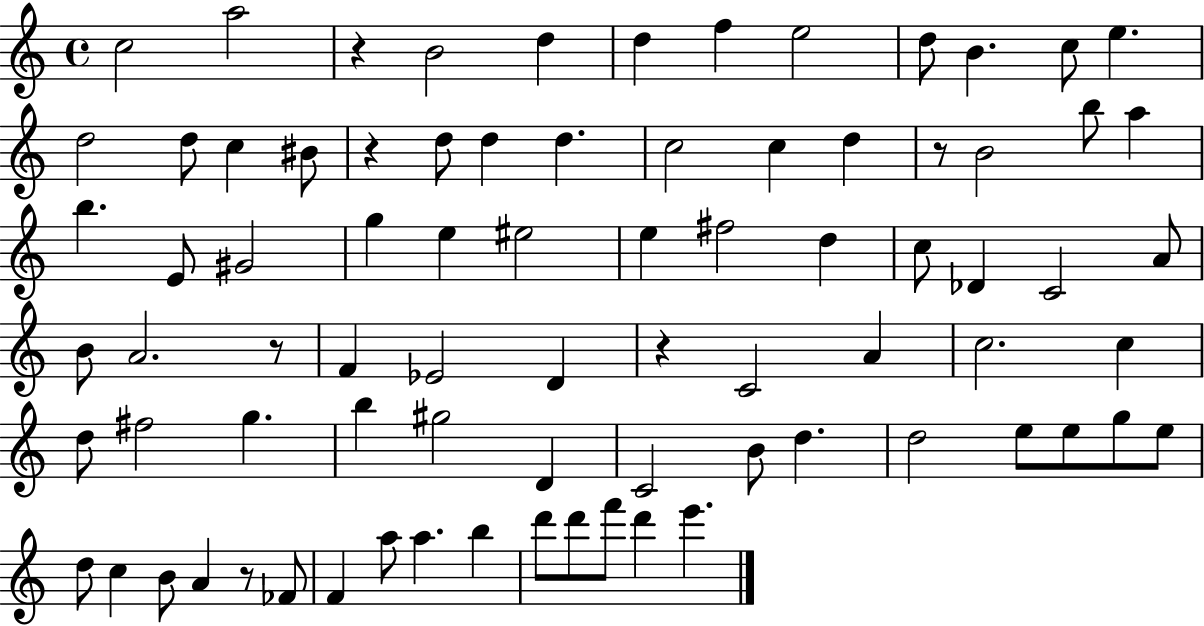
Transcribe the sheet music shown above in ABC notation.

X:1
T:
M:C
L:1/8
K:C
c4 a4 | z2 B4 d2 | d2 f2 e4 | d B3 c e3 |
d4 d c2 ^B | z2 d d2 d3 | c4 c2 d2 | z B4 b a2 |
b3 E ^G4 | g2 e2 ^e4 | e2 ^f4 d2 | c _D2 C4 A |
B A6 z | F2 _E4 D2 | z2 C4 A2 | c6 c2 |
d ^f4 g3 | b2 ^g4 D2 | C4 B d3 | d4 e e g e |
d c2 B A2 z _F | F2 a a3 b2 | d' d' f' d'2 e'3 |]